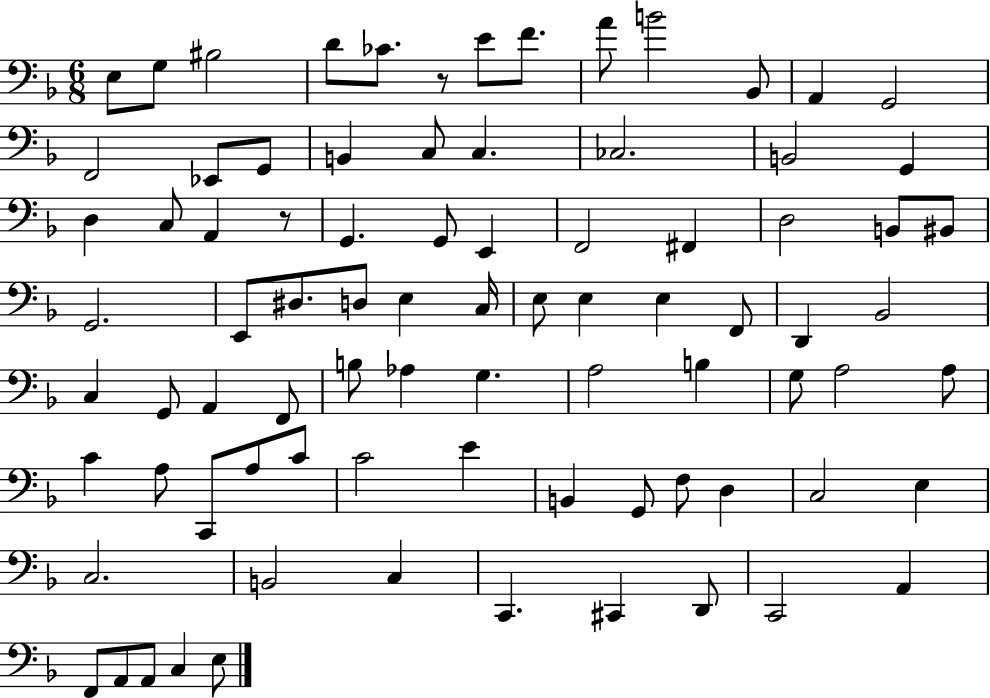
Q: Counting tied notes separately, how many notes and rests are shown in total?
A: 84